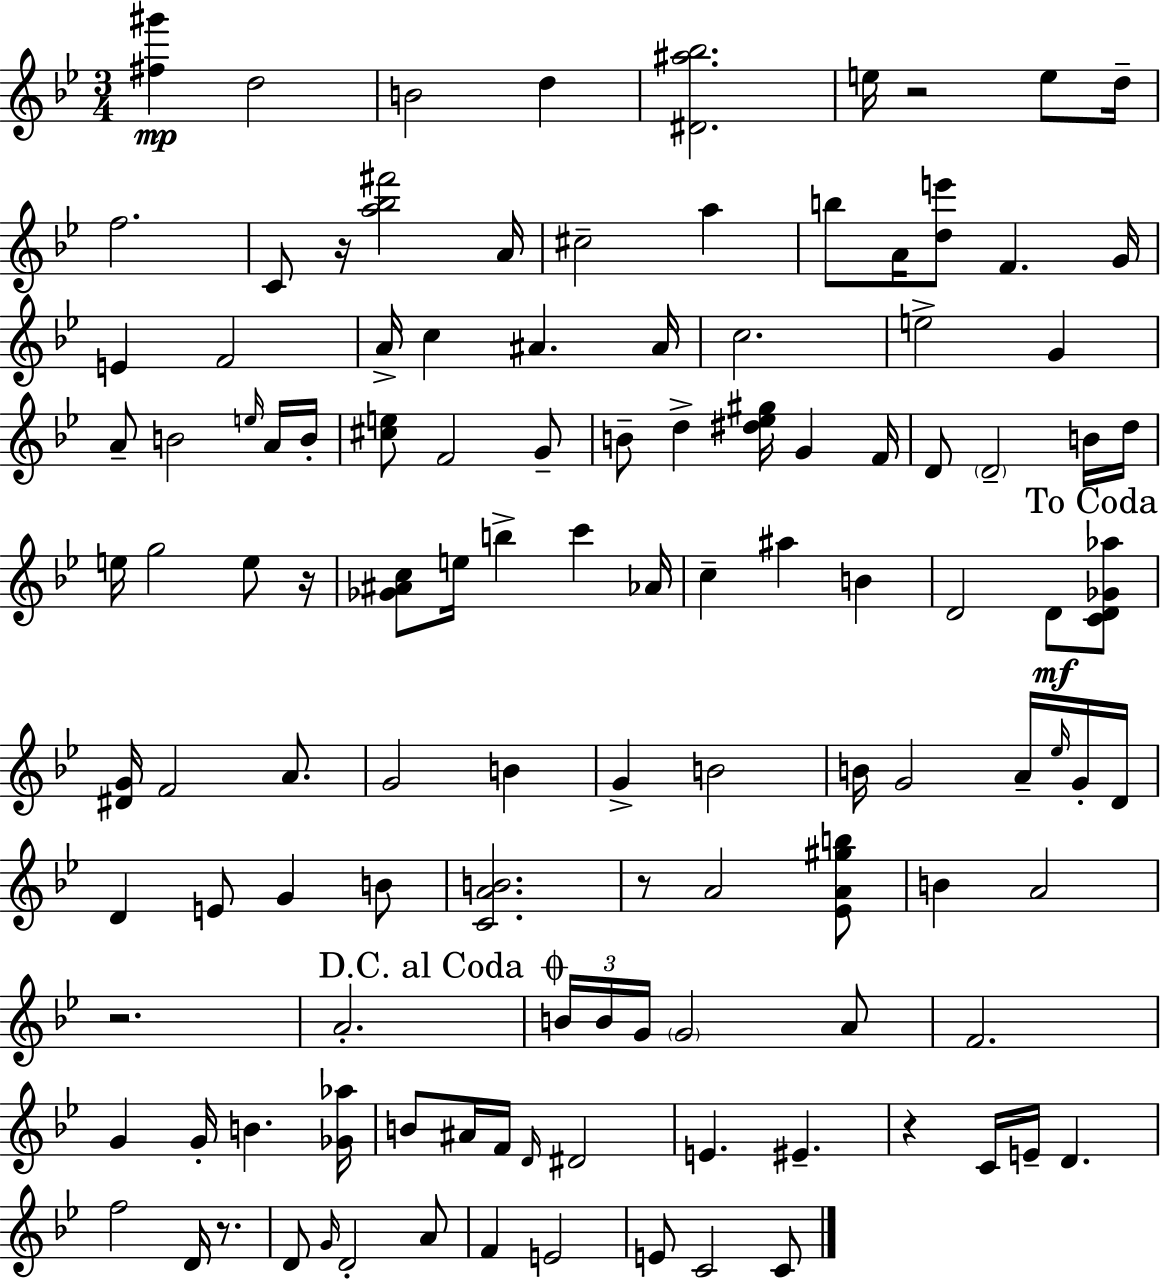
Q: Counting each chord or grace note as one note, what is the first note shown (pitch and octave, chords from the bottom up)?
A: [F#5,G#6]